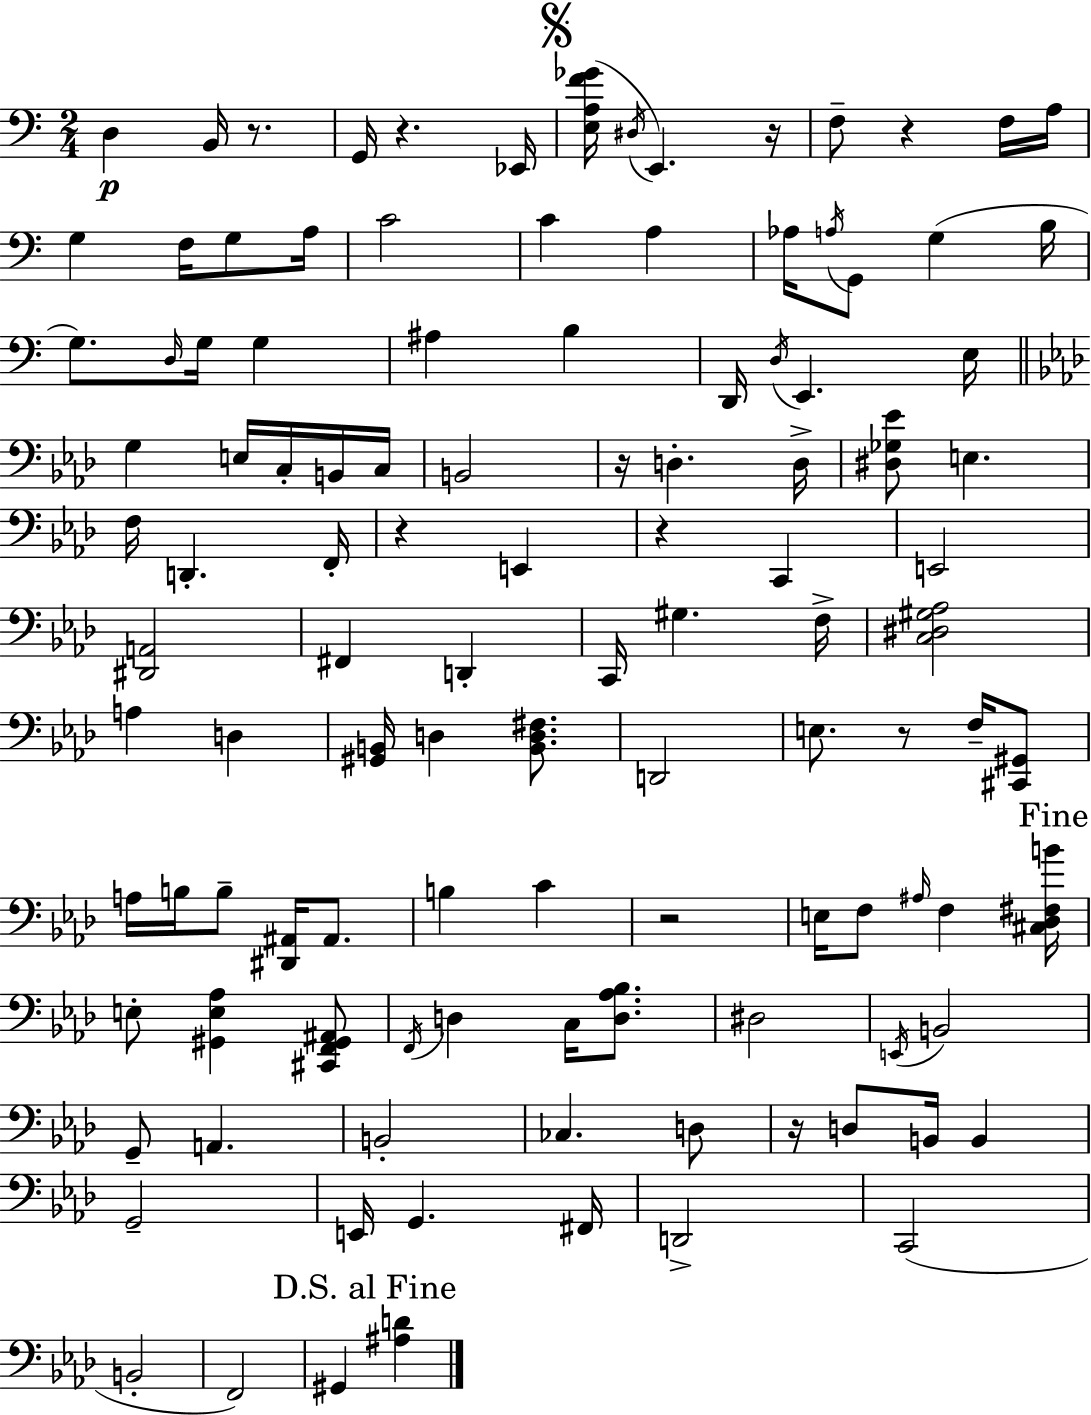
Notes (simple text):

D3/q B2/s R/e. G2/s R/q. Eb2/s [E3,A3,F4,Gb4]/s {D#3/s} E2/q. R/s F3/e R/q F3/s A3/s G3/q F3/s G3/e A3/s C4/h C4/q A3/q Ab3/s {A3/s} G2/e G3/q B3/s G3/e. {D3/s} G3/s G3/q A#3/q B3/q D2/s {D3/s} E2/q. E3/s G3/q E3/s C3/s B2/s C3/s B2/h R/s D3/q. D3/s [D#3,Gb3,Eb4]/e E3/q. F3/s D2/q. F2/s R/q E2/q R/q C2/q E2/h [D#2,A2]/h F#2/q D2/q C2/s G#3/q. F3/s [C3,D#3,G#3,Ab3]/h A3/q D3/q [G#2,B2]/s D3/q [B2,D3,F#3]/e. D2/h E3/e. R/e F3/s [C#2,G#2]/e A3/s B3/s B3/e [D#2,A#2]/s A#2/e. B3/q C4/q R/h E3/s F3/e {A#3/s} F3/q [C#3,Db3,F#3,B4]/s E3/e [G#2,E3,Ab3]/q [C#2,F2,G#2,A#2]/e {F2/s} D3/q C3/s [D3,Ab3,Bb3]/e. D#3/h {E2/s} B2/h G2/e A2/q. B2/h Cb3/q. D3/e R/s D3/e B2/s B2/q G2/h E2/s G2/q. F#2/s D2/h C2/h B2/h F2/h G#2/q [A#3,D4]/q